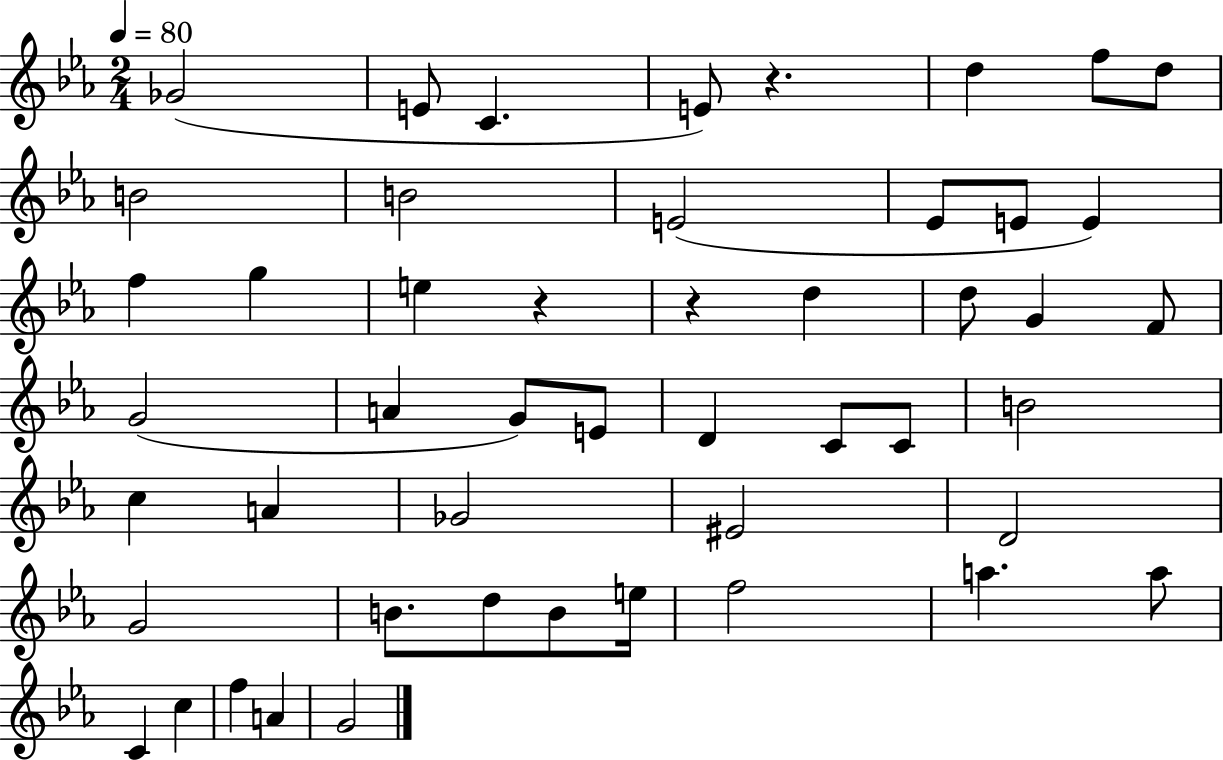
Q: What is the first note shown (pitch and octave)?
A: Gb4